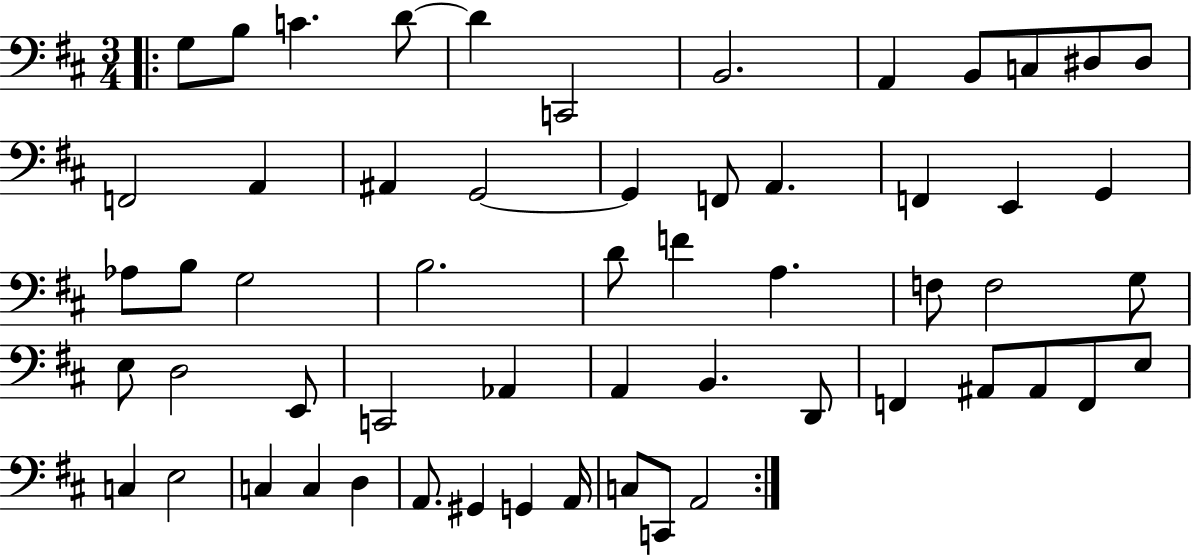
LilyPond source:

{
  \clef bass
  \numericTimeSignature
  \time 3/4
  \key d \major
  \repeat volta 2 { \bar ".|:" g8 b8 c'4. d'8~ | d'4 c,2 | b,2. | a,4 b,8 c8 dis8 dis8 | \break f,2 a,4 | ais,4 g,2~ | g,4 f,8 a,4. | f,4 e,4 g,4 | \break aes8 b8 g2 | b2. | d'8 f'4 a4. | f8 f2 g8 | \break e8 d2 e,8 | c,2 aes,4 | a,4 b,4. d,8 | f,4 ais,8 ais,8 f,8 e8 | \break c4 e2 | c4 c4 d4 | a,8. gis,4 g,4 a,16 | c8 c,8 a,2 | \break }
}